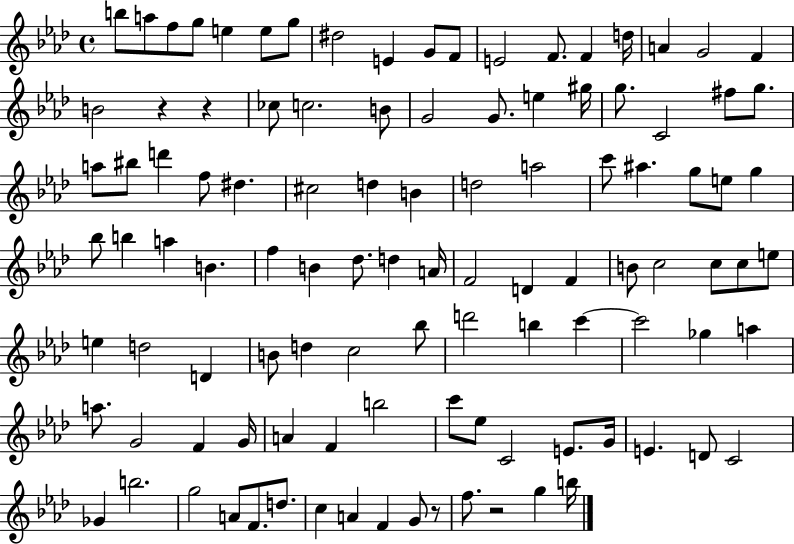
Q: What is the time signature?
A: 4/4